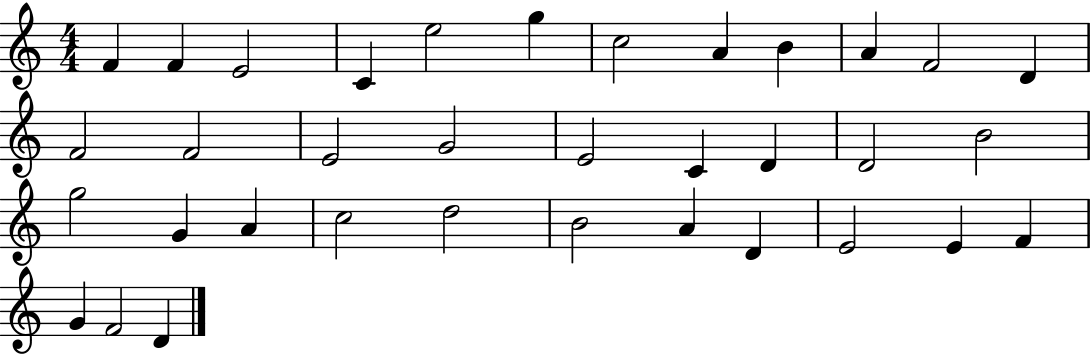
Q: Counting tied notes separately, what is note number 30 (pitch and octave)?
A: E4